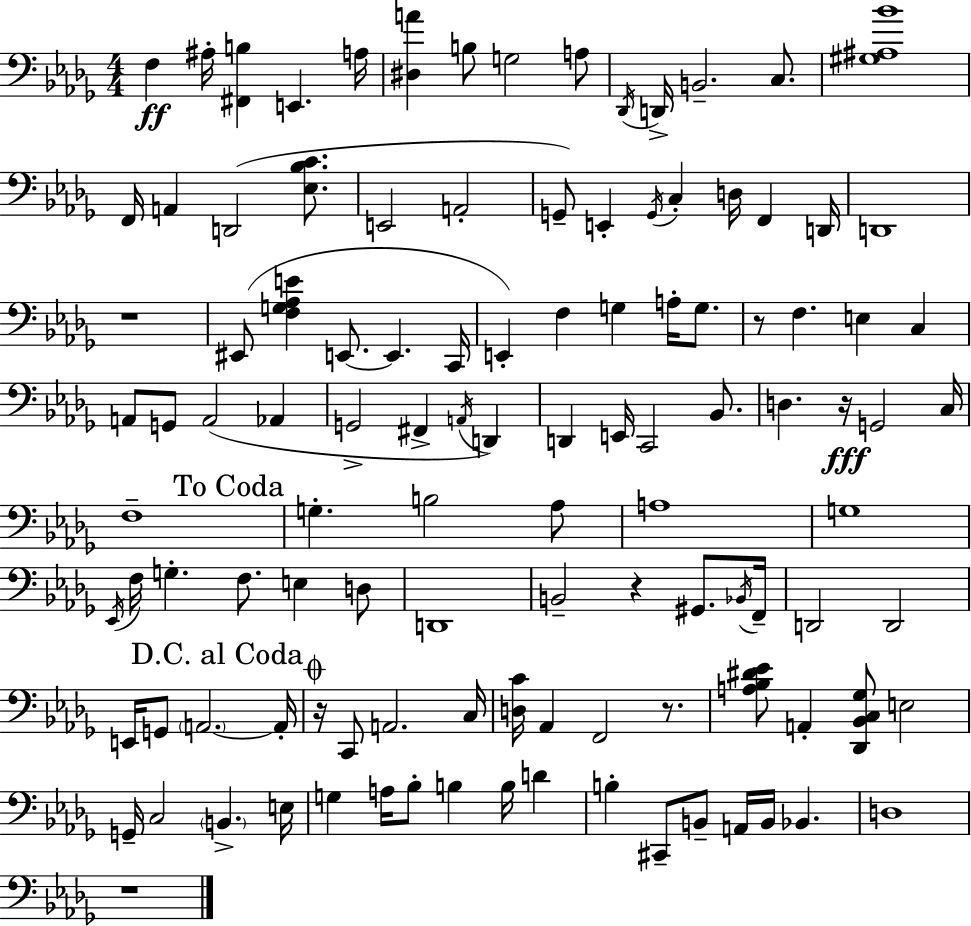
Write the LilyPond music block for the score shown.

{
  \clef bass
  \numericTimeSignature
  \time 4/4
  \key bes \minor
  f4\ff ais16-. <fis, b>4 e,4. a16 | <dis a'>4 b8 g2 a8 | \acciaccatura { des,16 } d,16-> b,2.-- c8. | <gis ais bes'>1 | \break f,16 a,4 d,2( <ees bes c'>8. | e,2 a,2-. | g,8--) e,4-. \acciaccatura { g,16 } c4-. d16 f,4 d,16 | d,1 | \break r1 | eis,8( <f g aes e'>4 e,8.~ e,4. c,16 | e,4-.) f4 g4 a16-. g8. | r8 f4. e4 c4 | \break a,8 g,8 a,2( aes,4 | g,2-> fis,4-> \acciaccatura { a,16 }) d,4 | d,4 e,16 c,2 bes,8. | d4. r16\fff g,2 c16 | \break f1-- | \once \override Score.RehearsalMark.break-visibility = #begin-of-line-invisible \once \override Score.RehearsalMark.self-alignment-X = #RIGHT \mark "To Coda" g4.-. b2 aes8 | a1 | g1 | \break \acciaccatura { ees,16 } f16 g4.-. f8. e4 d8 | d,1 | b,2-- r4 gis,8. \acciaccatura { bes,16 } f,16-- | d,2 d,2 | \break e,16 g,8 \parenthesize a,2.~ a,16-. | \once \override Score.RehearsalMark.break-visibility = #begin-of-line-invisible \once \override Score.RehearsalMark.self-alignment-X = #RIGHT \mark "D.C. al Coda" <>^\markup { \musicglyph "scripts.coda" } r16 c,8 a,2. c16 | <d c'>16 aes,4 f,2 r8. | <a bes dis' ees'>8 a,4-. <des, bes, c ges>8 e2 | \break g,16-- c2 \parenthesize b,4.-> e16 | g4 a16 bes8-. b4 b16 d'4 | b4-. cis,8-- b,8-- a,16 b,16 bes,4. | d1 | \break r1 | \bar "|."
}